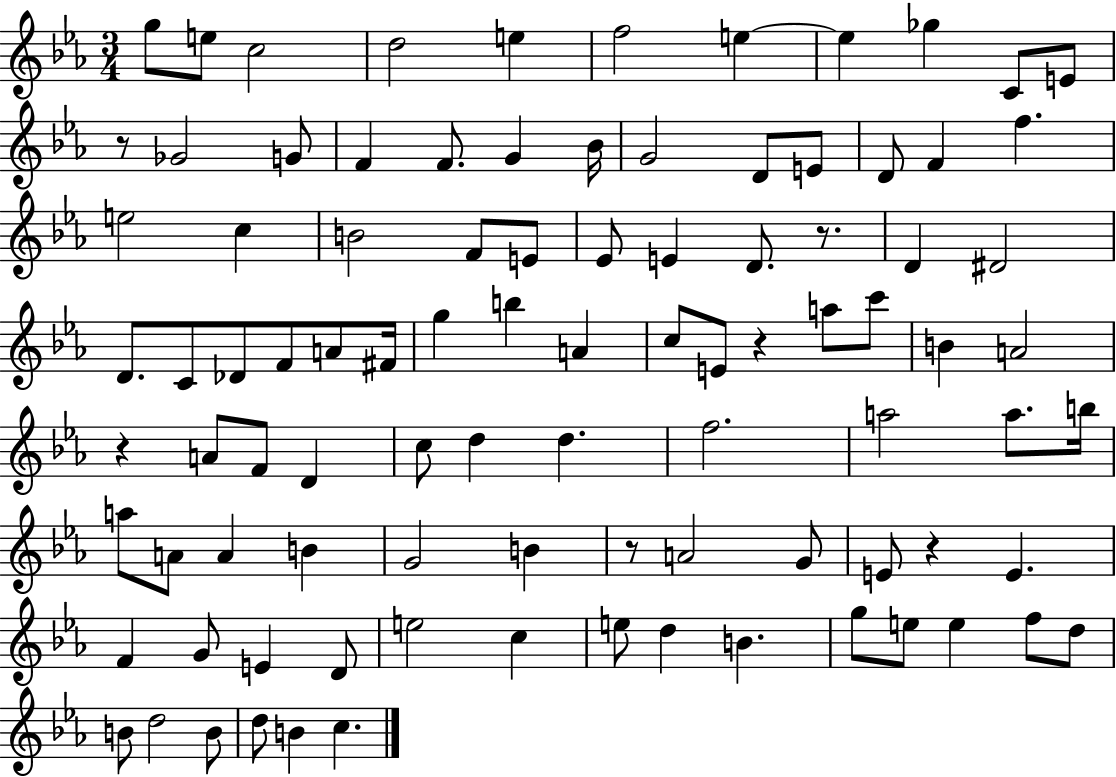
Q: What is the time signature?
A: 3/4